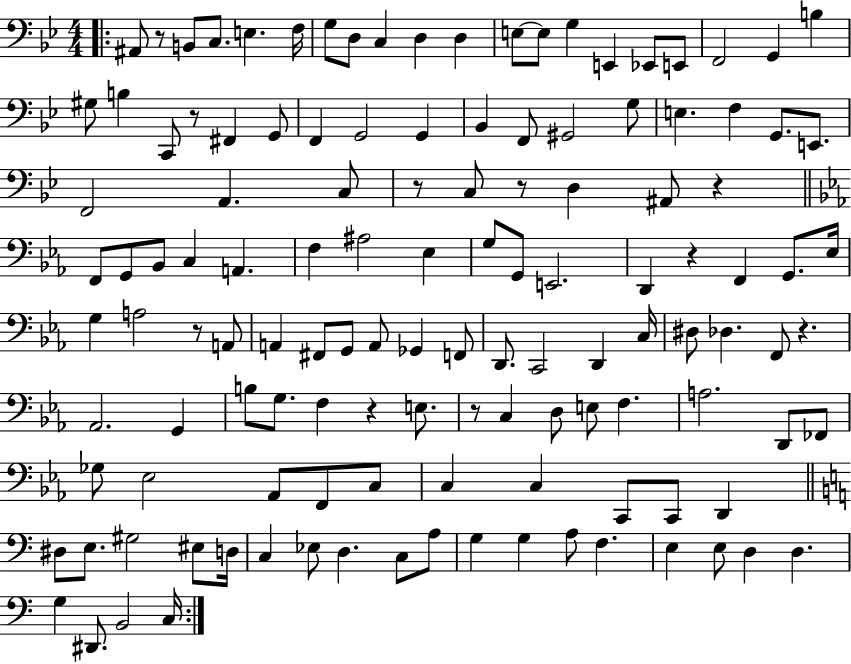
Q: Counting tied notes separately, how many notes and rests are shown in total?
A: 127